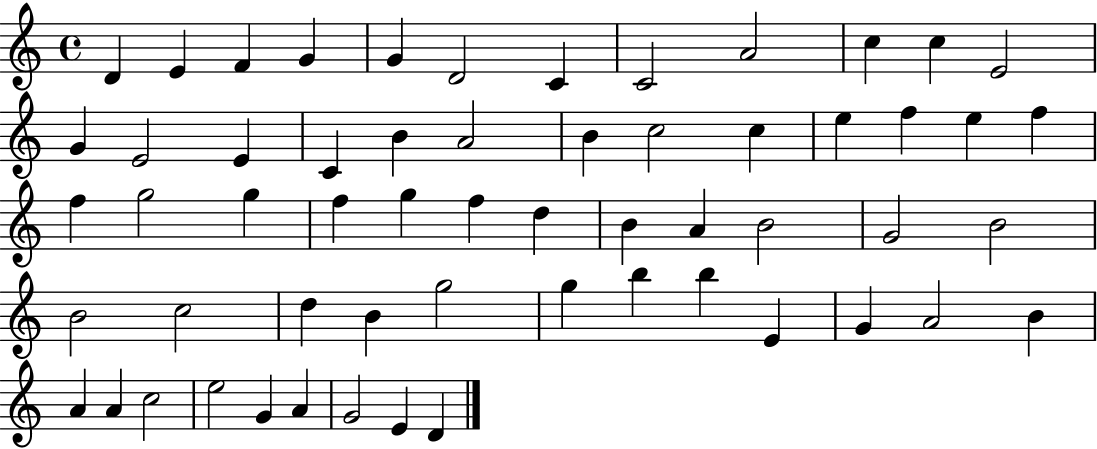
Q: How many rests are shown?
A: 0